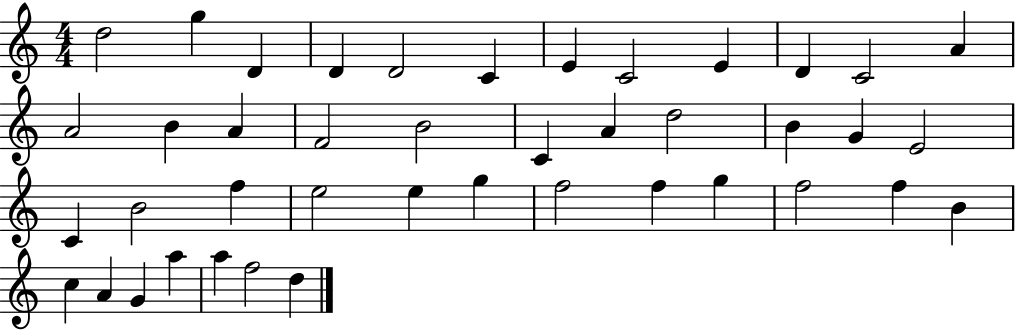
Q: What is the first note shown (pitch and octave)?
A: D5